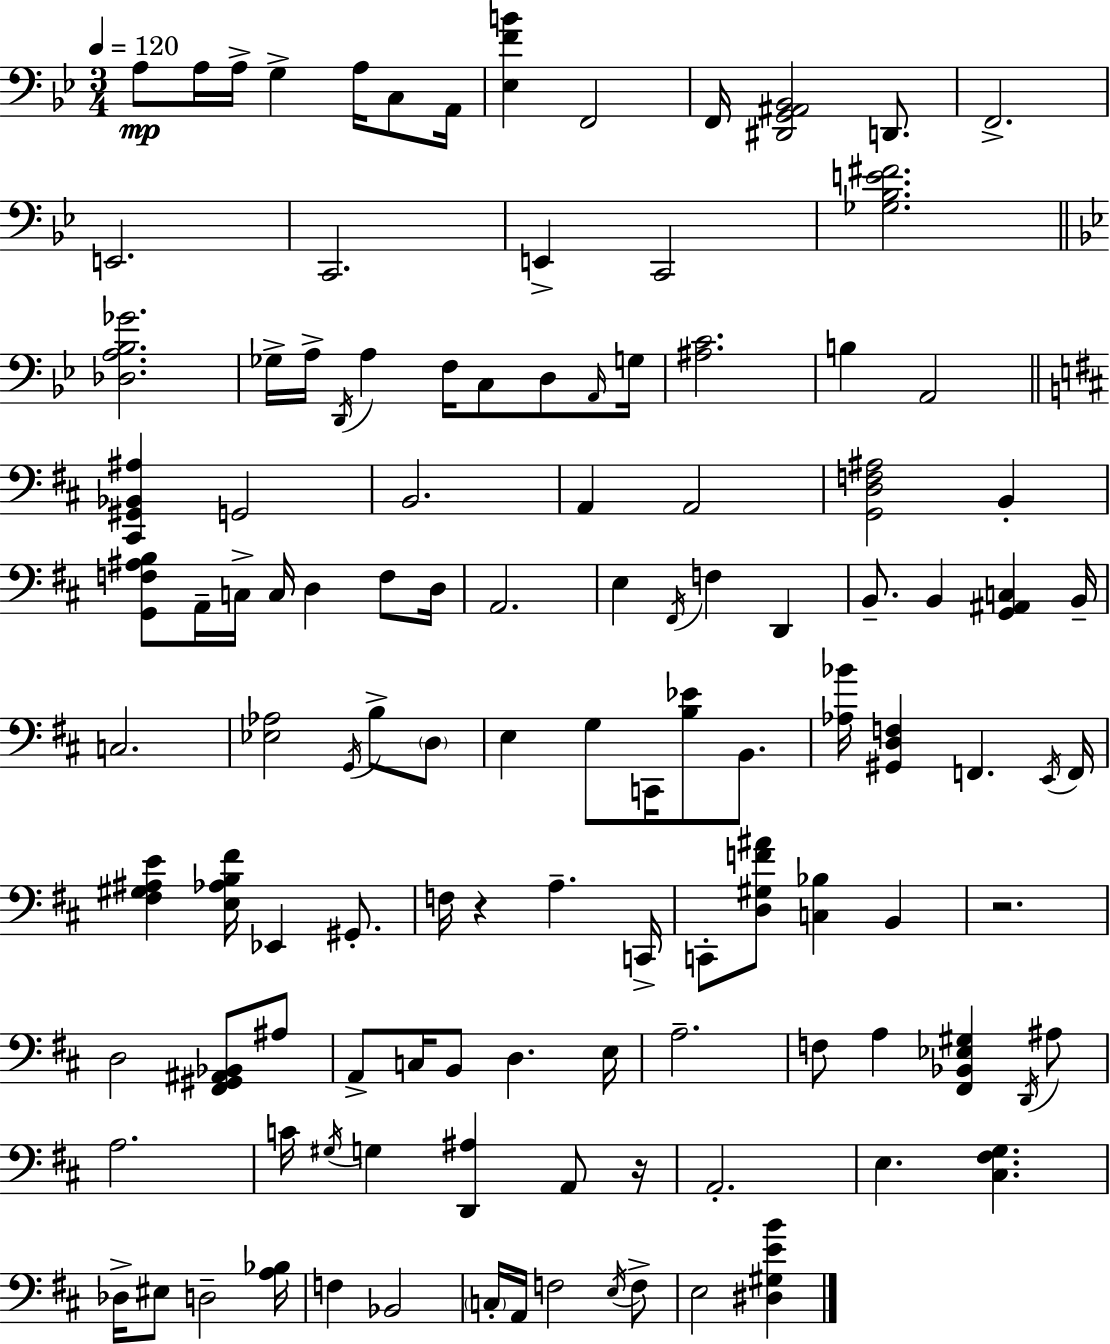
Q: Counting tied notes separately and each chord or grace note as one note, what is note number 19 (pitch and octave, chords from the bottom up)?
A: [Db3,A3,Bb3,Gb4]